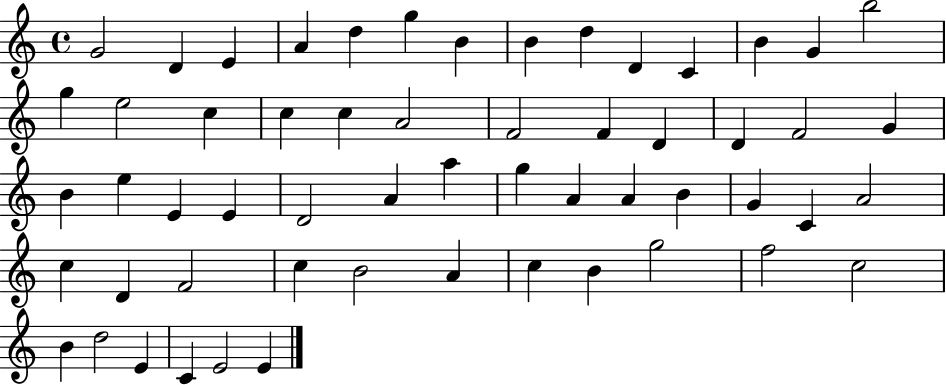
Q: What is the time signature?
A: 4/4